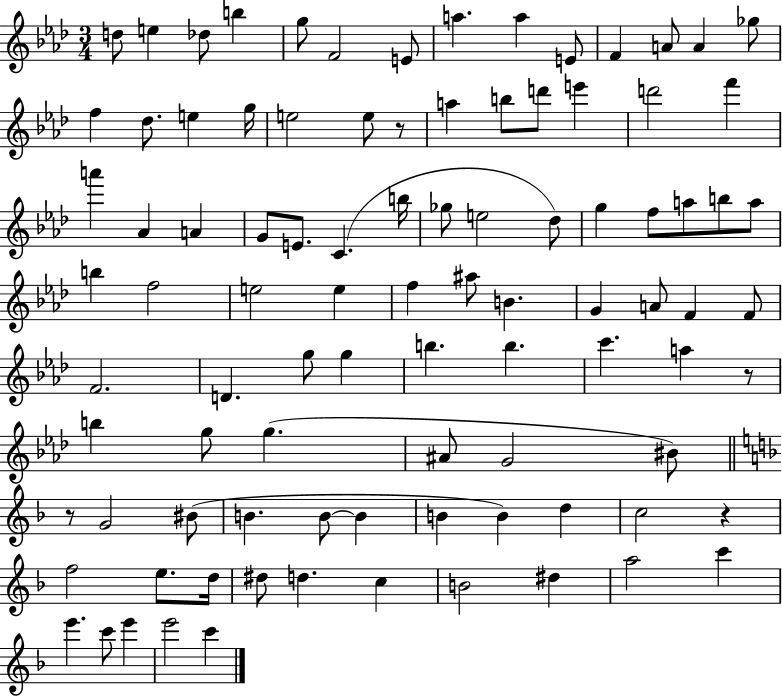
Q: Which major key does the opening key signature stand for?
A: Ab major